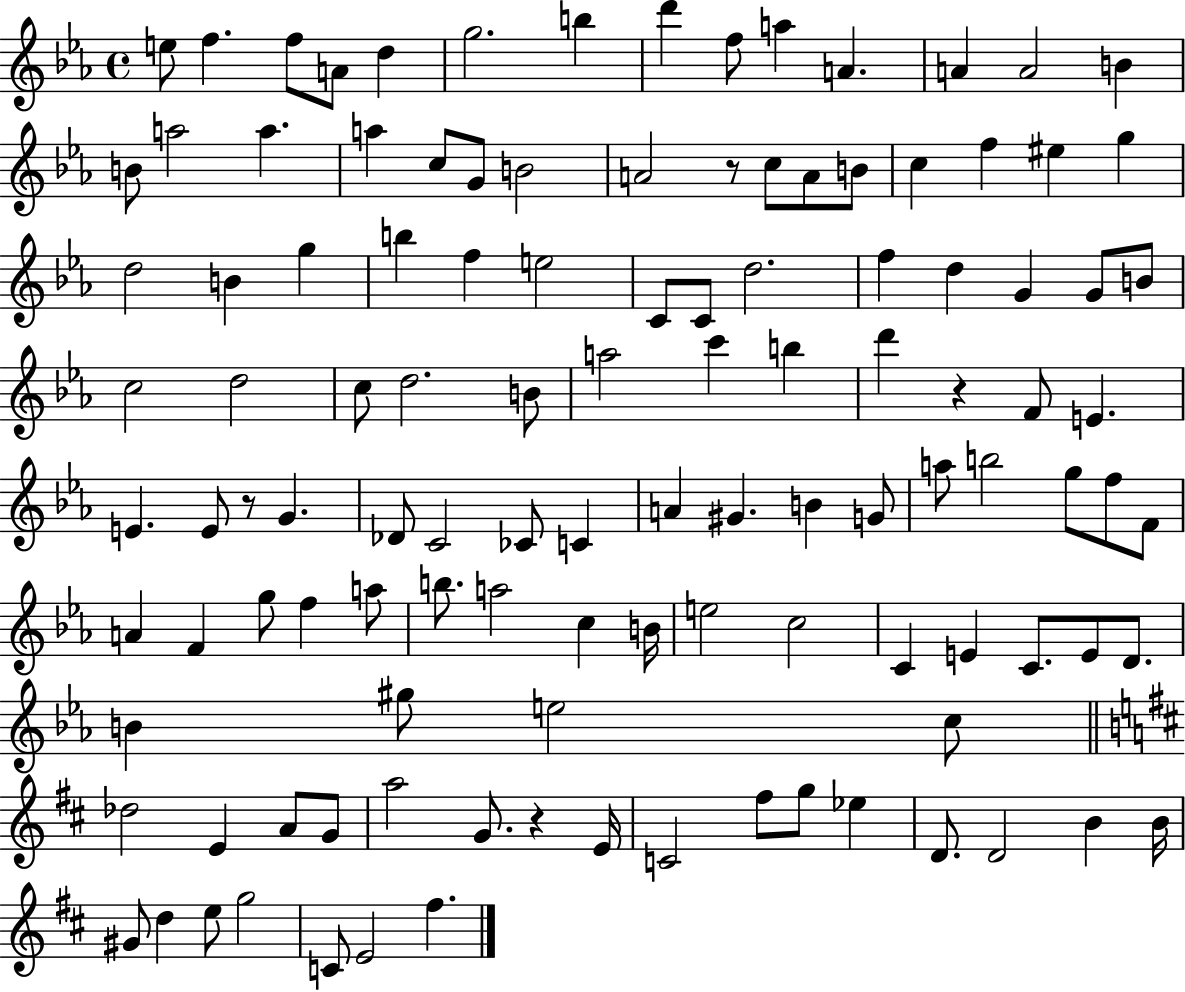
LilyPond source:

{
  \clef treble
  \time 4/4
  \defaultTimeSignature
  \key ees \major
  e''8 f''4. f''8 a'8 d''4 | g''2. b''4 | d'''4 f''8 a''4 a'4. | a'4 a'2 b'4 | \break b'8 a''2 a''4. | a''4 c''8 g'8 b'2 | a'2 r8 c''8 a'8 b'8 | c''4 f''4 eis''4 g''4 | \break d''2 b'4 g''4 | b''4 f''4 e''2 | c'8 c'8 d''2. | f''4 d''4 g'4 g'8 b'8 | \break c''2 d''2 | c''8 d''2. b'8 | a''2 c'''4 b''4 | d'''4 r4 f'8 e'4. | \break e'4. e'8 r8 g'4. | des'8 c'2 ces'8 c'4 | a'4 gis'4. b'4 g'8 | a''8 b''2 g''8 f''8 f'8 | \break a'4 f'4 g''8 f''4 a''8 | b''8. a''2 c''4 b'16 | e''2 c''2 | c'4 e'4 c'8. e'8 d'8. | \break b'4 gis''8 e''2 c''8 | \bar "||" \break \key b \minor des''2 e'4 a'8 g'8 | a''2 g'8. r4 e'16 | c'2 fis''8 g''8 ees''4 | d'8. d'2 b'4 b'16 | \break gis'8 d''4 e''8 g''2 | c'8 e'2 fis''4. | \bar "|."
}